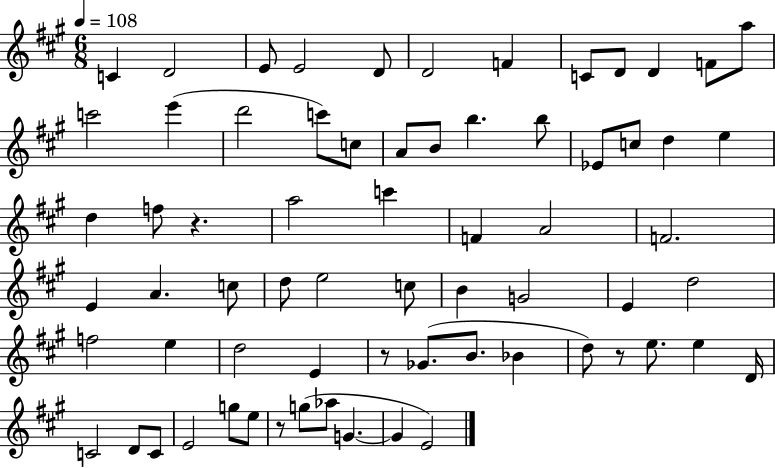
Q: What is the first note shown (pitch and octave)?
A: C4